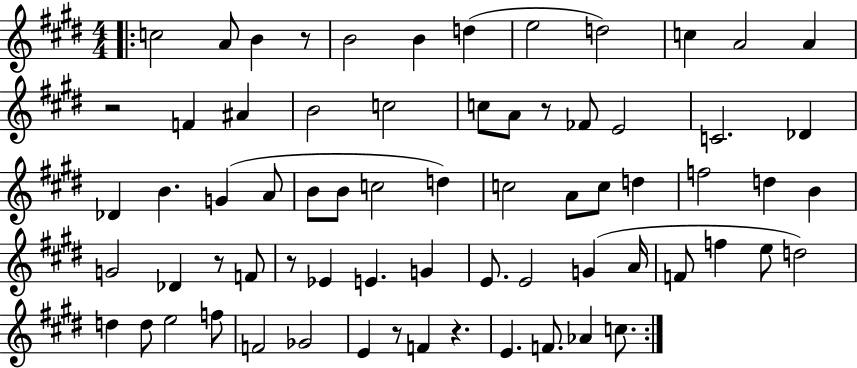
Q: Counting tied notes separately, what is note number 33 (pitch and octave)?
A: D5